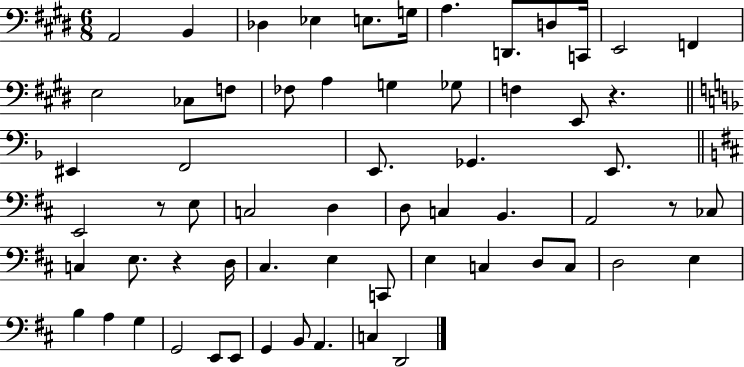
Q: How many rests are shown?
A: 4